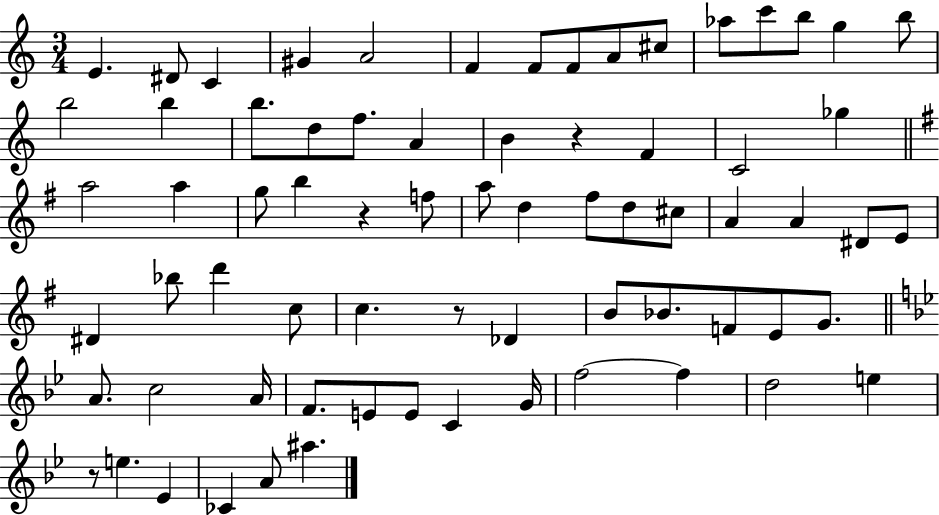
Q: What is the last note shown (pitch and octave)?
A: A#5